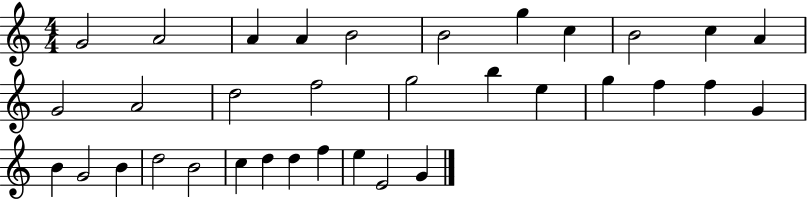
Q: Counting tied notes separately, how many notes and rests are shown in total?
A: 34